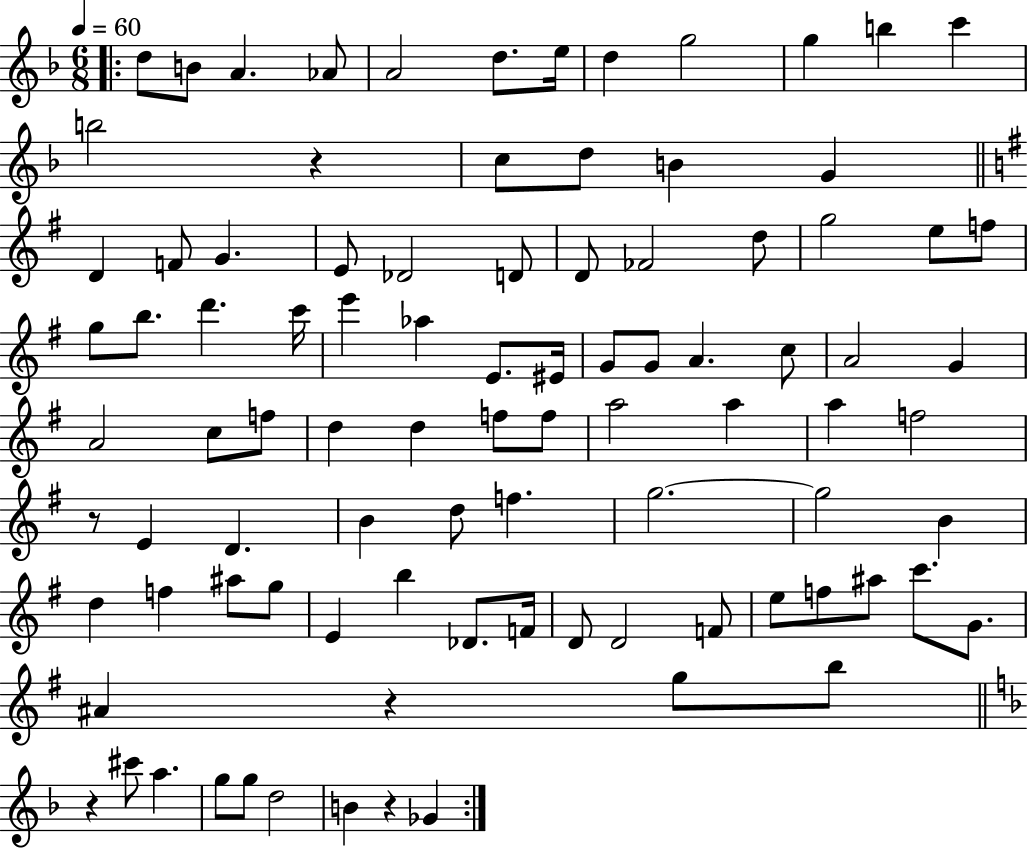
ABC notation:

X:1
T:
M:6/8
L:1/8
Q:1/4=60
K:F
|: d =B A3 _A | A4 d3/2 e/2 | d2 g4 | g2 =b2 c'2 |
=b4 z2 | c d =B2 G2 ||
K:G
D2 =F G3 | E _D4 =D | D _F4 d | g4 e =f |
g b3/2 d'3 c'/2 | e'2 _a2 E3/2 ^E/2 | G G A3 c | A4 G2 |
A4 c =f | d2 d2 =f =f | a4 a2 | a2 =f4 |
z E2 D3 | B2 d =f3 | g6- | g4 B2 |
d2 =f2 ^a g | E2 b2 _D3/2 =F/2 | D D4 =F | e =f ^a c'3/2 G3/2 |
^A2 z2 g b ||
K:F
z2 ^c' a3 | g g d4 | =B2 z2 _G2 :|